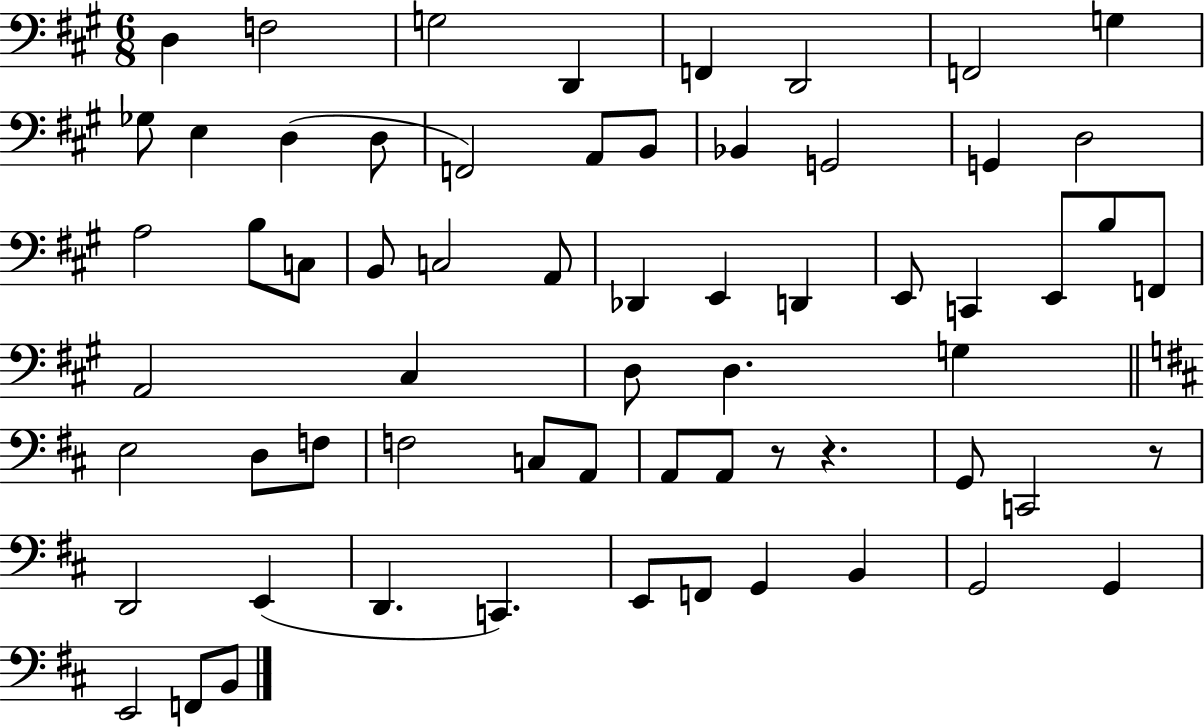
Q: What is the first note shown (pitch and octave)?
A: D3